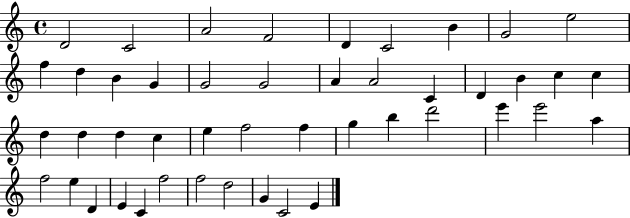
X:1
T:
M:C
L:1/8
K:C
D4 C4 | A4 F4 | D2 C4 B2 | G4 e4 |
f2 d2 B2 G2 | G4 G4 | A2 A4 C2 | D2 B2 c2 c2 |
d2 d2 d2 c2 | e2 f4 f2 | g2 b2 d'4 | e'2 e'4 a2 |
f4 e2 D2 | E2 C2 f4 | f4 d4 | G2 C4 E2 |]